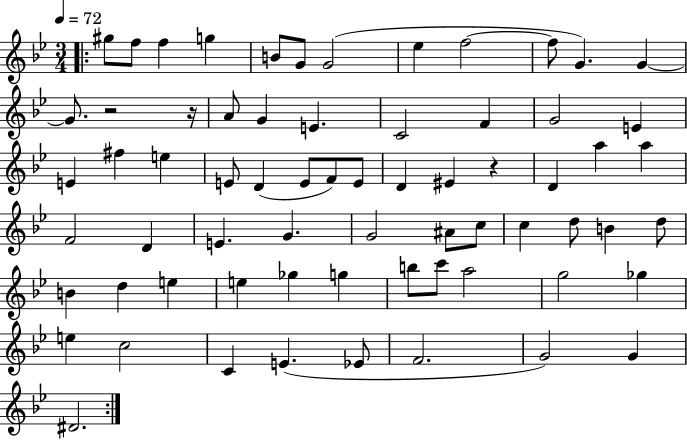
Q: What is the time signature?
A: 3/4